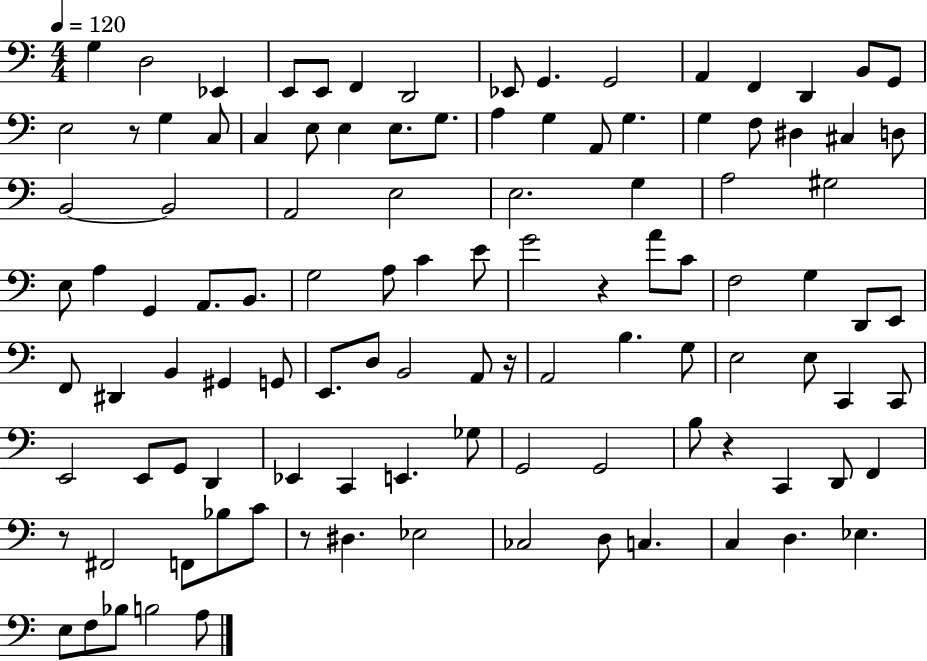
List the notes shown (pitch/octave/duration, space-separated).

G3/q D3/h Eb2/q E2/e E2/e F2/q D2/h Eb2/e G2/q. G2/h A2/q F2/q D2/q B2/e G2/e E3/h R/e G3/q C3/e C3/q E3/e E3/q E3/e. G3/e. A3/q G3/q A2/e G3/q. G3/q F3/e D#3/q C#3/q D3/e B2/h B2/h A2/h E3/h E3/h. G3/q A3/h G#3/h E3/e A3/q G2/q A2/e. B2/e. G3/h A3/e C4/q E4/e G4/h R/q A4/e C4/e F3/h G3/q D2/e E2/e F2/e D#2/q B2/q G#2/q G2/e E2/e. D3/e B2/h A2/e R/s A2/h B3/q. G3/e E3/h E3/e C2/q C2/e E2/h E2/e G2/e D2/q Eb2/q C2/q E2/q. Gb3/e G2/h G2/h B3/e R/q C2/q D2/e F2/q R/e F#2/h F2/e Bb3/e C4/e R/e D#3/q. Eb3/h Cb3/h D3/e C3/q. C3/q D3/q. Eb3/q. E3/e F3/e Bb3/e B3/h A3/e